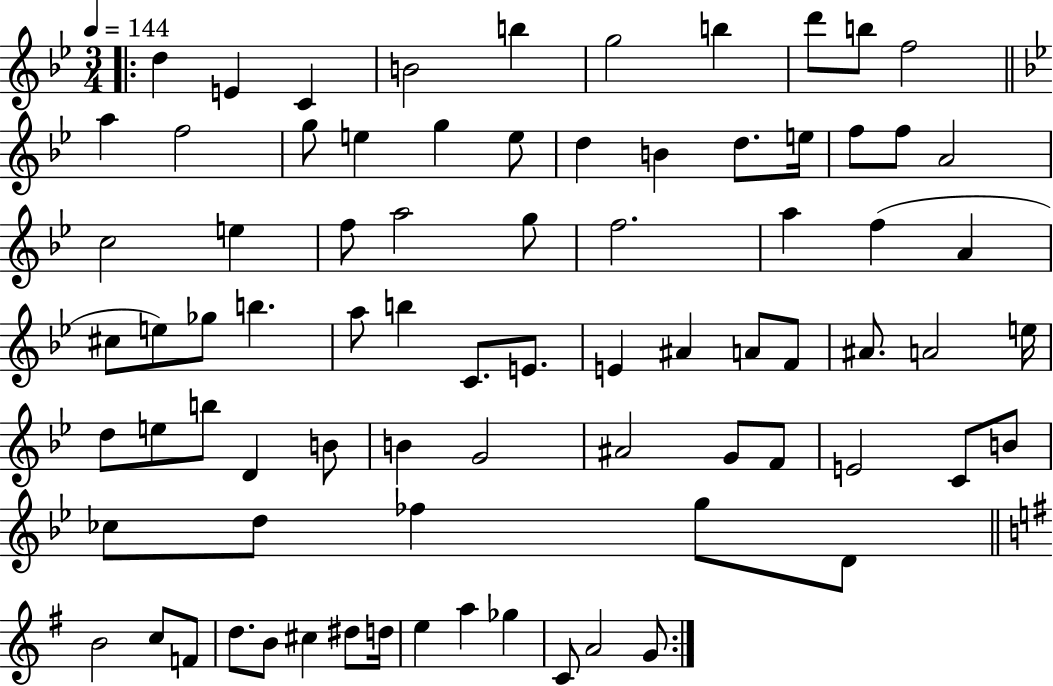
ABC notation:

X:1
T:
M:3/4
L:1/8
Q:1/4=144
K:Bb
|: d2 =E2 C2 | =B4 =b2 | g4 =b2 | d' =b f4 ||
K:Gm
a2 f4 | g =e2 g2 =e | d2 =B2 d3/2 =e/2 | f f A4 |
c4 =e2 | f a4 g | f6 | a2 (f2 A2 |
^c =e) _g =b3 | a =b2 C3/2 =E3/2 | =E2 ^A2 =A F | ^A3/2 =A4 =e/2 |
d =e =b D2 =B | =B2 G4 | ^A4 G F | =E4 C =B |
_c d _f2 g D ||
K:G
B4 c =F | d3/2 B ^c2 ^d =d/2 | e2 a2 _g2 | C A4 G :|